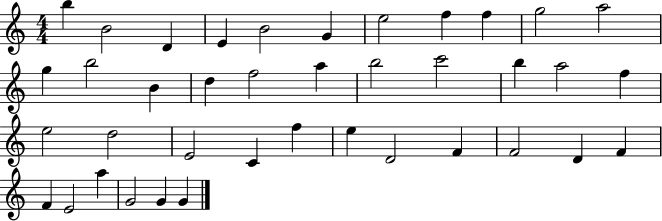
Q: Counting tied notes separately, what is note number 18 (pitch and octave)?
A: B5